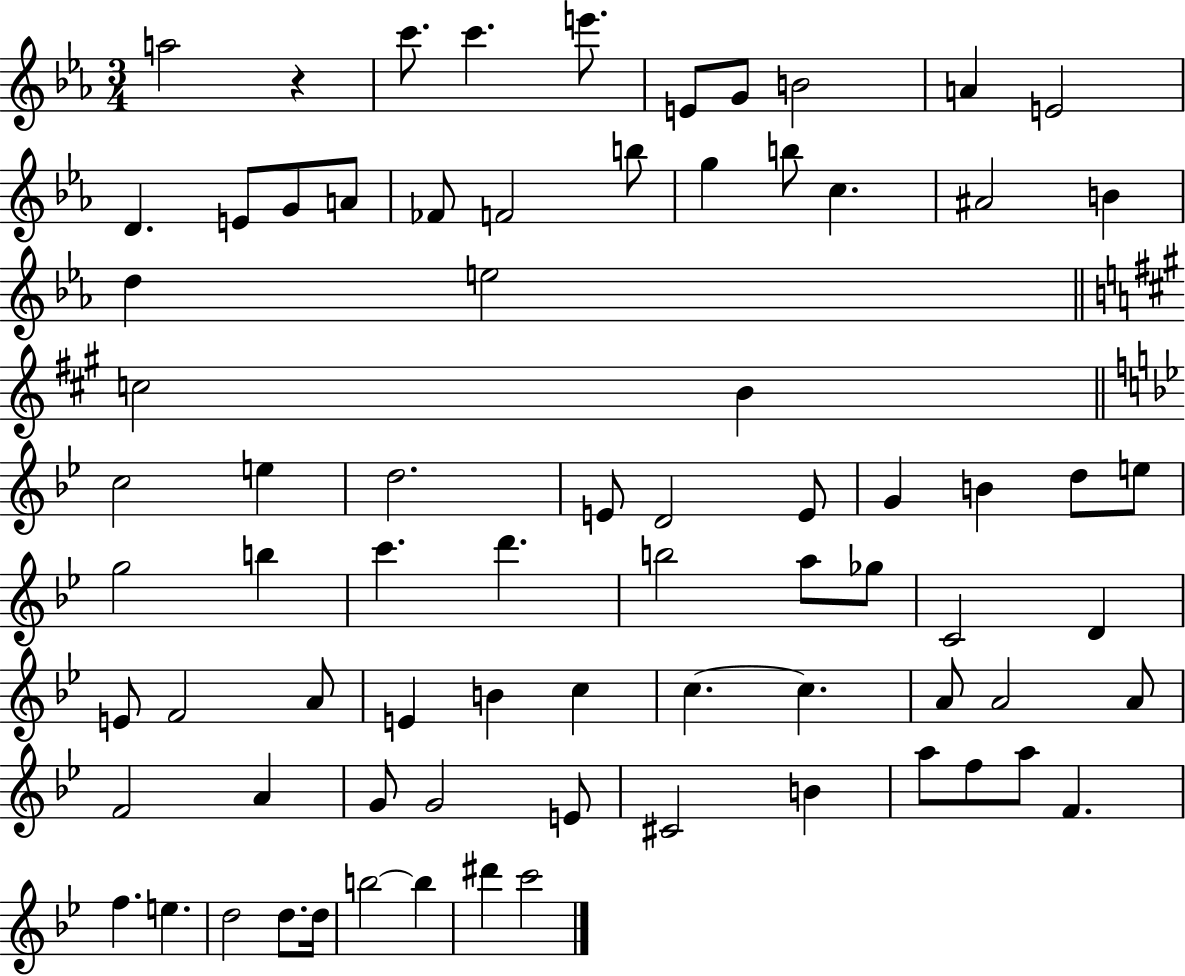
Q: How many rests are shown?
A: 1